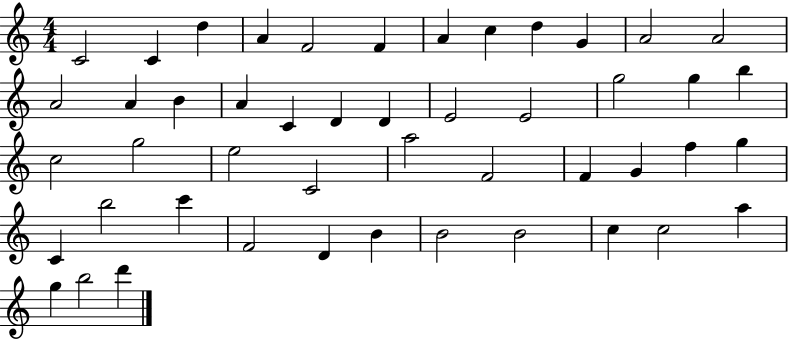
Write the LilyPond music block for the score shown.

{
  \clef treble
  \numericTimeSignature
  \time 4/4
  \key c \major
  c'2 c'4 d''4 | a'4 f'2 f'4 | a'4 c''4 d''4 g'4 | a'2 a'2 | \break a'2 a'4 b'4 | a'4 c'4 d'4 d'4 | e'2 e'2 | g''2 g''4 b''4 | \break c''2 g''2 | e''2 c'2 | a''2 f'2 | f'4 g'4 f''4 g''4 | \break c'4 b''2 c'''4 | f'2 d'4 b'4 | b'2 b'2 | c''4 c''2 a''4 | \break g''4 b''2 d'''4 | \bar "|."
}